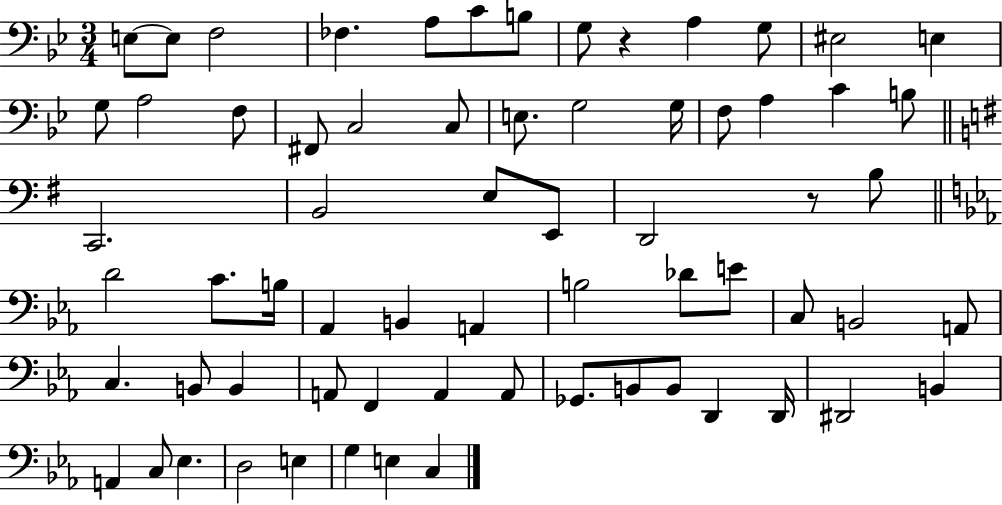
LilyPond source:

{
  \clef bass
  \numericTimeSignature
  \time 3/4
  \key bes \major
  e8~ e8 f2 | fes4. a8 c'8 b8 | g8 r4 a4 g8 | eis2 e4 | \break g8 a2 f8 | fis,8 c2 c8 | e8. g2 g16 | f8 a4 c'4 b8 | \break \bar "||" \break \key e \minor c,2. | b,2 e8 e,8 | d,2 r8 b8 | \bar "||" \break \key ees \major d'2 c'8. b16 | aes,4 b,4 a,4 | b2 des'8 e'8 | c8 b,2 a,8 | \break c4. b,8 b,4 | a,8 f,4 a,4 a,8 | ges,8. b,8 b,8 d,4 d,16 | dis,2 b,4 | \break a,4 c8 ees4. | d2 e4 | g4 e4 c4 | \bar "|."
}